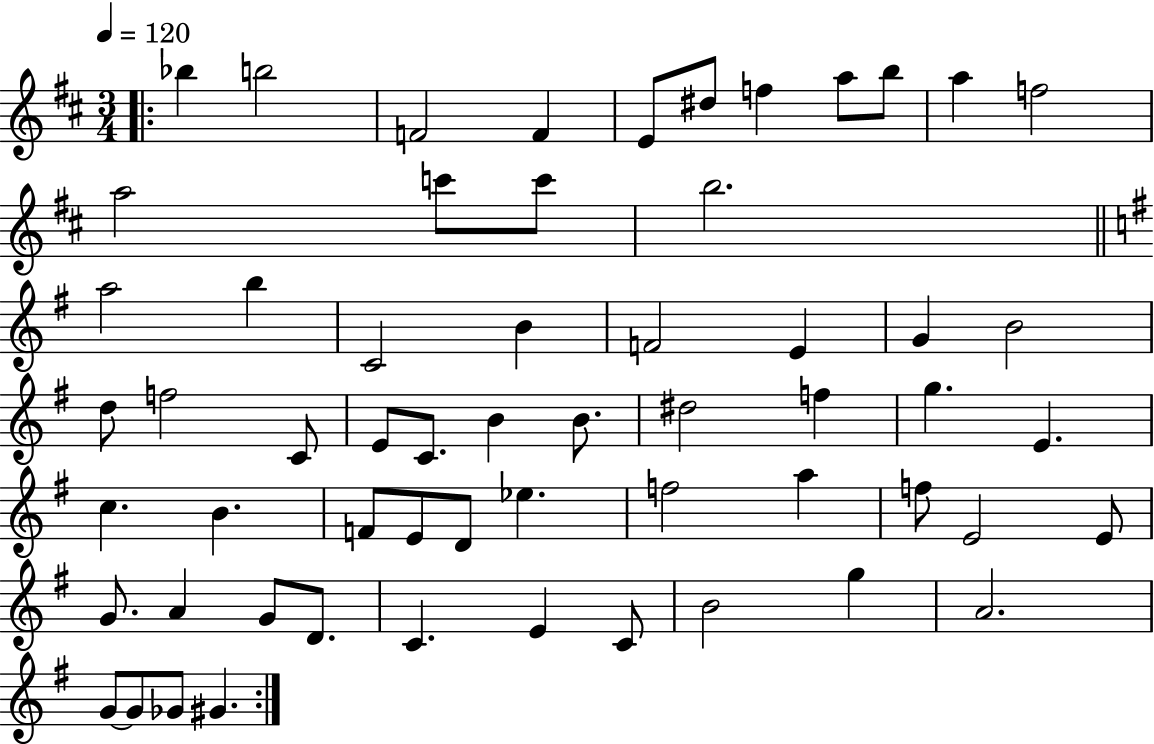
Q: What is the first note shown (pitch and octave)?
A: Bb5